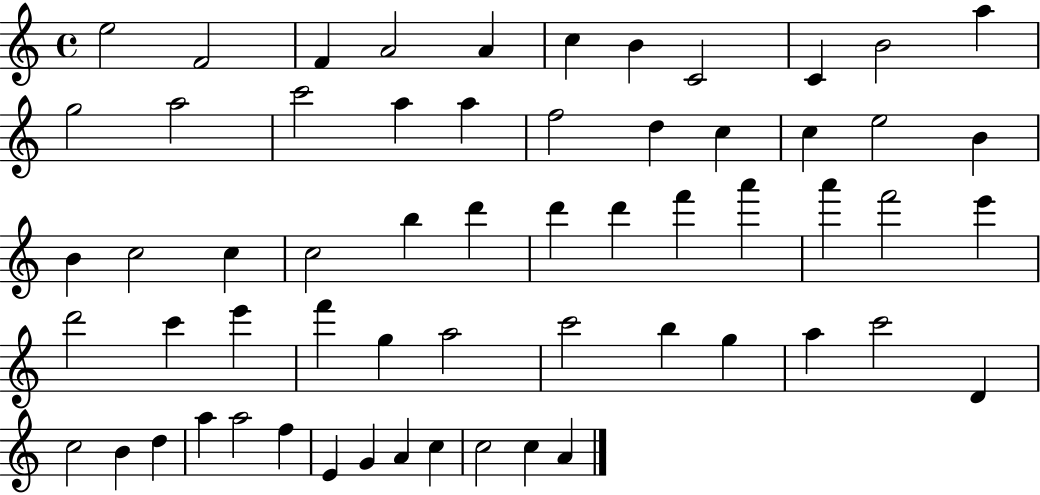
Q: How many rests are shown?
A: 0